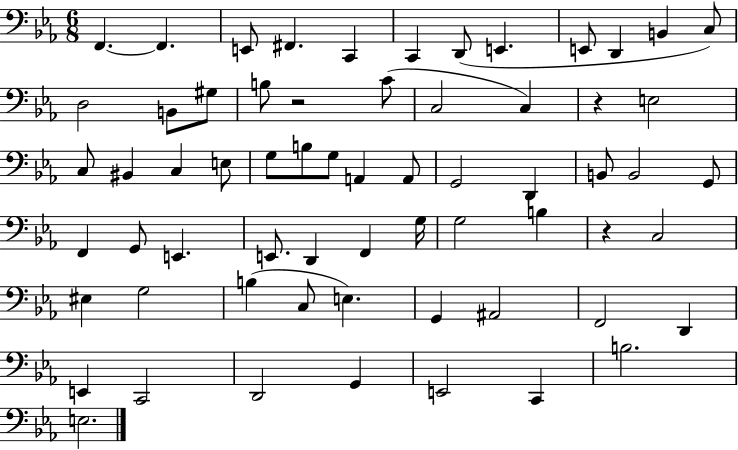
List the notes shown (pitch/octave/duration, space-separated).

F2/q. F2/q. E2/e F#2/q. C2/q C2/q D2/e E2/q. E2/e D2/q B2/q C3/e D3/h B2/e G#3/e B3/e R/h C4/e C3/h C3/q R/q E3/h C3/e B#2/q C3/q E3/e G3/e B3/e G3/e A2/q A2/e G2/h D2/q B2/e B2/h G2/e F2/q G2/e E2/q. E2/e. D2/q F2/q G3/s G3/h B3/q R/q C3/h E#3/q G3/h B3/q C3/e E3/q. G2/q A#2/h F2/h D2/q E2/q C2/h D2/h G2/q E2/h C2/q B3/h. E3/h.